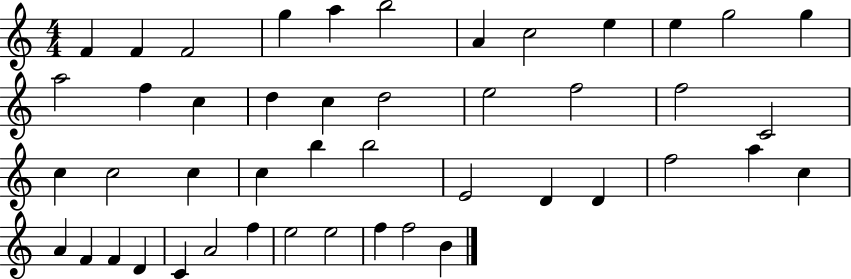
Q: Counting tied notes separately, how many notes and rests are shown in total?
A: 46